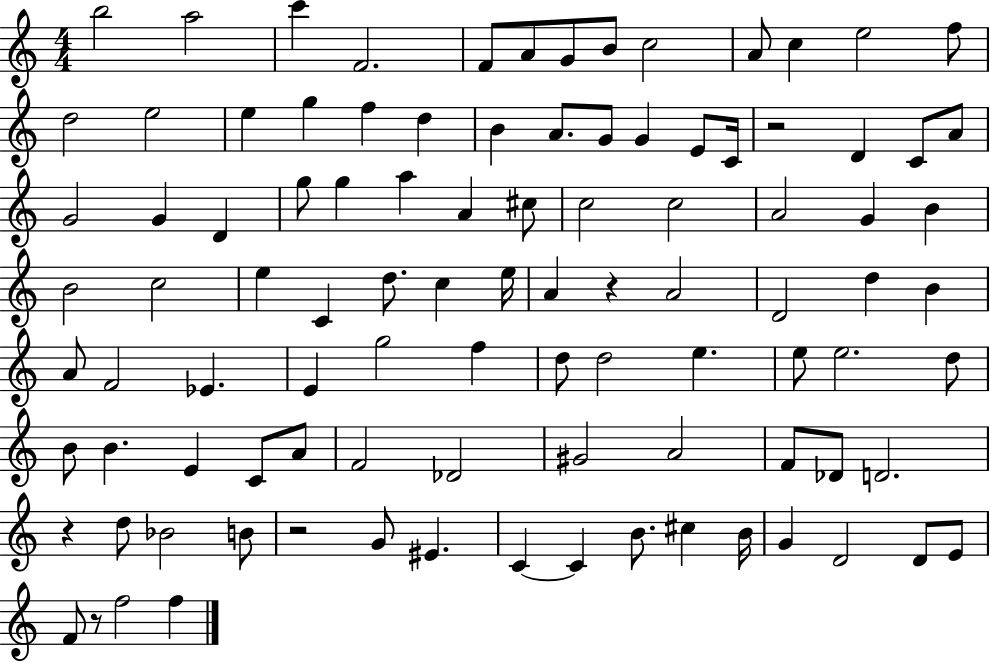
{
  \clef treble
  \numericTimeSignature
  \time 4/4
  \key c \major
  b''2 a''2 | c'''4 f'2. | f'8 a'8 g'8 b'8 c''2 | a'8 c''4 e''2 f''8 | \break d''2 e''2 | e''4 g''4 f''4 d''4 | b'4 a'8. g'8 g'4 e'8 c'16 | r2 d'4 c'8 a'8 | \break g'2 g'4 d'4 | g''8 g''4 a''4 a'4 cis''8 | c''2 c''2 | a'2 g'4 b'4 | \break b'2 c''2 | e''4 c'4 d''8. c''4 e''16 | a'4 r4 a'2 | d'2 d''4 b'4 | \break a'8 f'2 ees'4. | e'4 g''2 f''4 | d''8 d''2 e''4. | e''8 e''2. d''8 | \break b'8 b'4. e'4 c'8 a'8 | f'2 des'2 | gis'2 a'2 | f'8 des'8 d'2. | \break r4 d''8 bes'2 b'8 | r2 g'8 eis'4. | c'4~ c'4 b'8. cis''4 b'16 | g'4 d'2 d'8 e'8 | \break f'8 r8 f''2 f''4 | \bar "|."
}